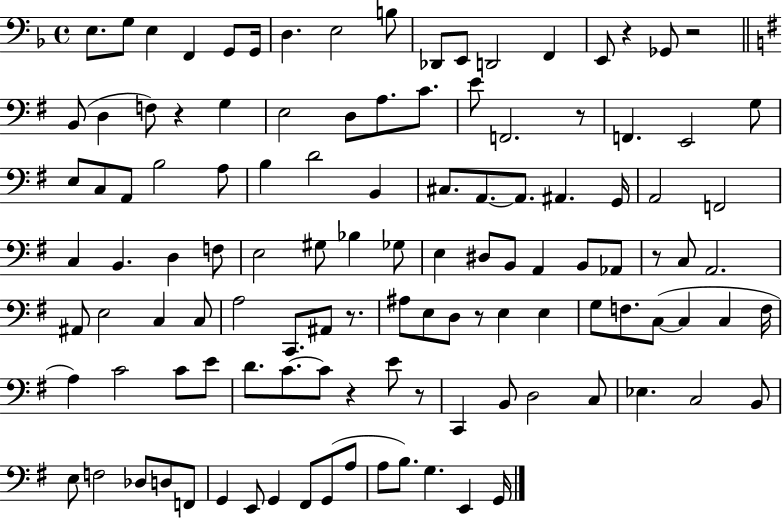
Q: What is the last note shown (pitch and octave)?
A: G2